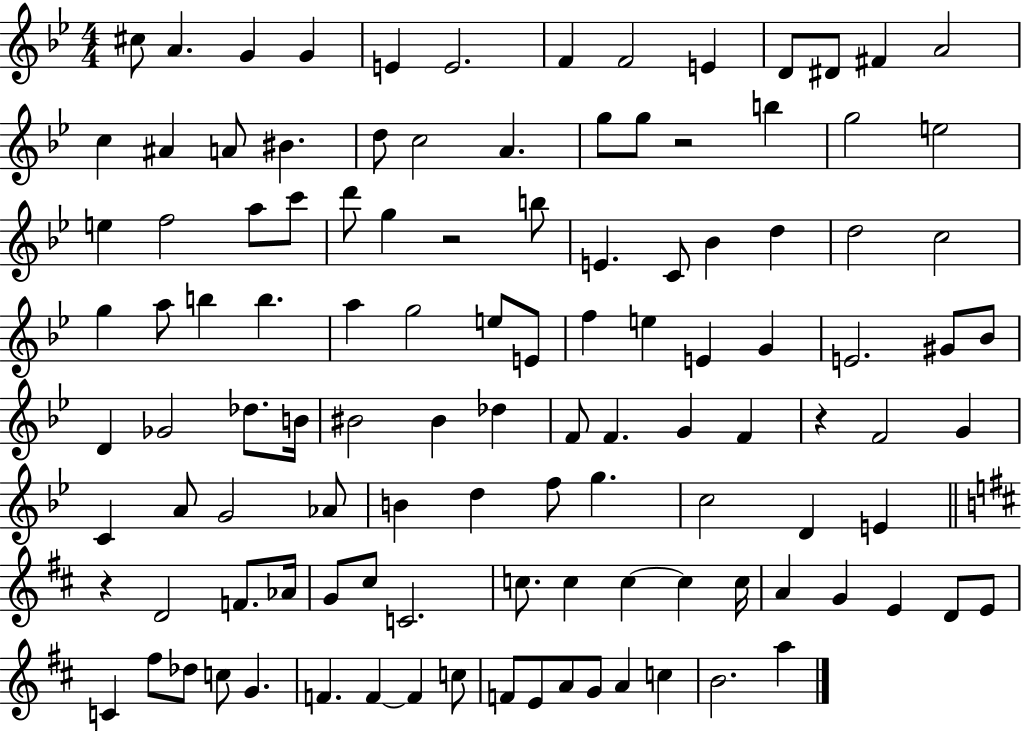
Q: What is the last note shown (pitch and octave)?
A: A5